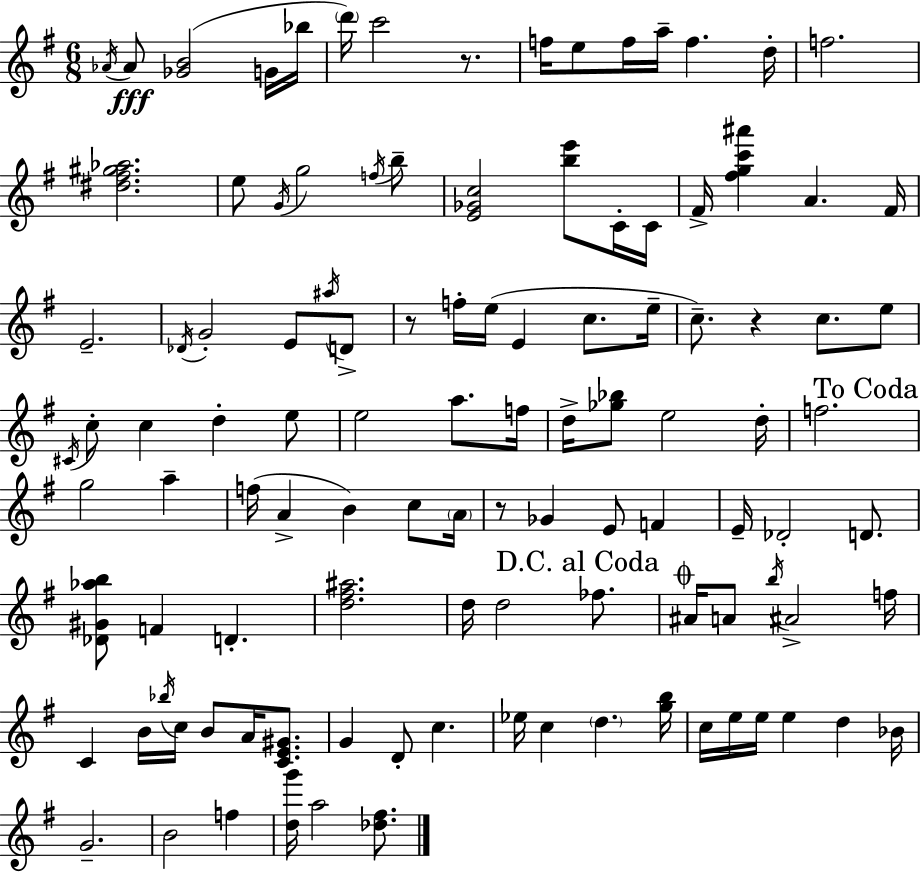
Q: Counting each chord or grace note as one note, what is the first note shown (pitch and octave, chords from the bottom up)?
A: Ab4